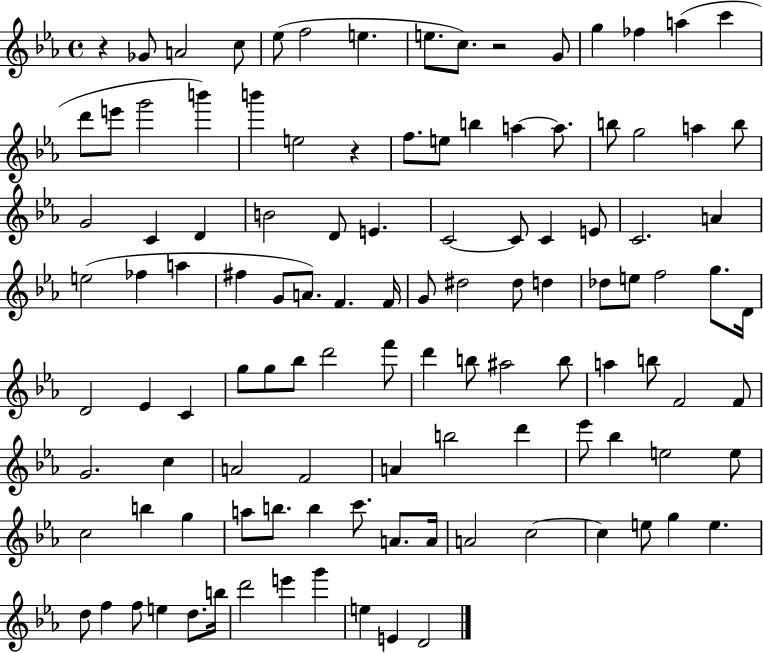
R/q Gb4/e A4/h C5/e Eb5/e F5/h E5/q. E5/e. C5/e. R/h G4/e G5/q Fb5/q A5/q C6/q D6/e E6/e G6/h B6/q B6/q E5/h R/q F5/e. E5/e B5/q A5/q A5/e. B5/e G5/h A5/q B5/e G4/h C4/q D4/q B4/h D4/e E4/q. C4/h C4/e C4/q E4/e C4/h. A4/q E5/h Fb5/q A5/q F#5/q G4/e A4/e. F4/q. F4/s G4/e D#5/h D#5/e D5/q Db5/e E5/e F5/h G5/e. D4/s D4/h Eb4/q C4/q G5/e G5/e Bb5/e D6/h F6/e D6/q B5/e A#5/h B5/e A5/q B5/e F4/h F4/e G4/h. C5/q A4/h F4/h A4/q B5/h D6/q Eb6/e Bb5/q E5/h E5/e C5/h B5/q G5/q A5/e B5/e. B5/q C6/e. A4/e. A4/s A4/h C5/h C5/q E5/e G5/q E5/q. D5/e F5/q F5/e E5/q D5/e. B5/s D6/h E6/q G6/q E5/q E4/q D4/h